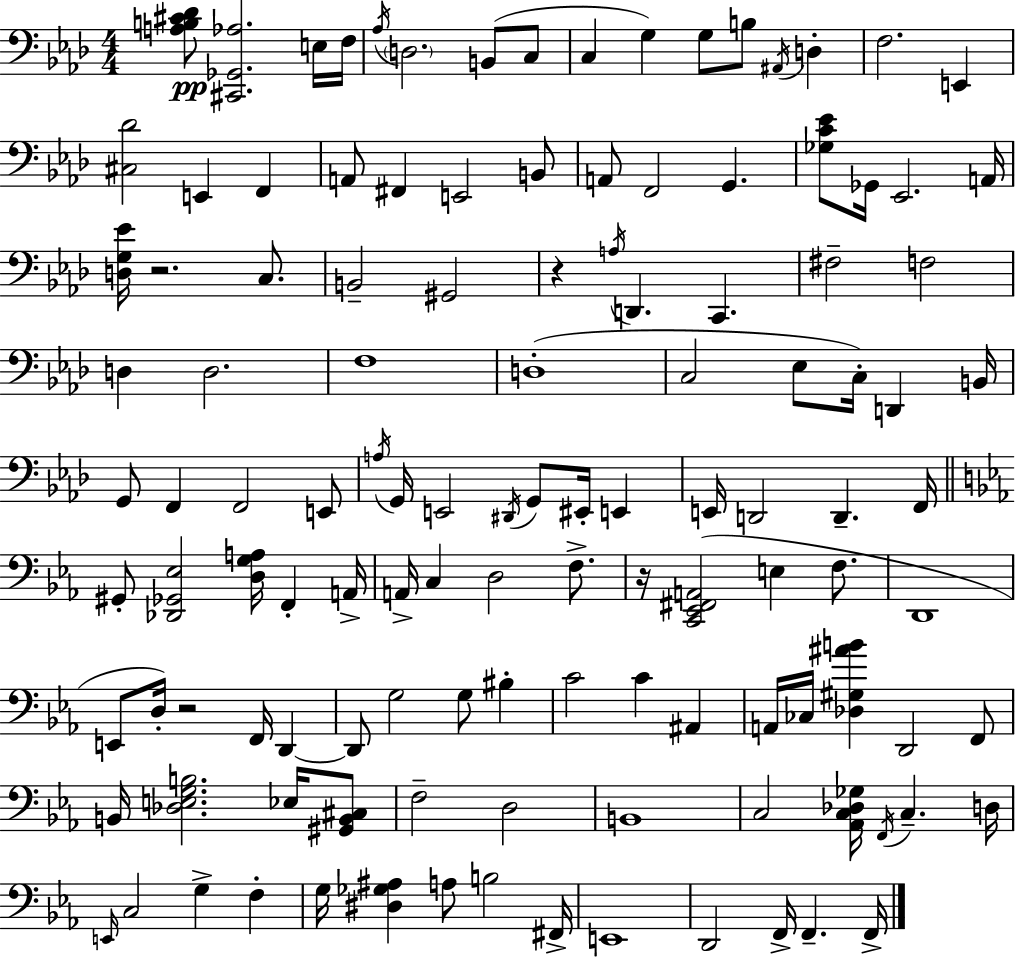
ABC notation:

X:1
T:
M:4/4
L:1/8
K:Fm clef=bass
!pp![=A,=B,^CD] [^C,,_G,,_A,]6 =E,/2 F,/2 | {/A,/2} =D,6 (=B,, C, | C,2 G,2) G, =B, {/^A,,/2} .=D,2 | F,6 =E,,2 |
[^C,D]4 =E,,2 F,,2 | =A,, ^F,,2 =E,,4 =B,, | =A,, F,,4 G,,3 | [_G,CE] _G,,/2 E,,6 =A,,/2 |
[=D,G,E]/2 z6 C,3/2 | !tenuto!=B,,4 ^G,,4 | z2 {/=A,/2} =D,,3 C,,3 | !tenuto!^F,4 =F,4 |
=D,2 =D,6 | F,8 | (.=D,8 | C,4 E, .C,/2) =D,,2 =B,,/2 |
G,, F,,2 F,,4 =E,, | {/=A,/2} G,,/2 =E,,4 {/^D,,/2} G,, .^E,,/2 =E,,2 | =E,,/2 =D,,4 !tenuto!=D,,3 F,,/2 ||
K:Eb clef=bass
.^G,, [_D,,_G,,E,]4 [=D,=G,=A,]/2 .F,,2 !accent!=A,,/2 | !accent!=A,,/2 C,2 D,4 !accent!F,3/2 | z/2 ([C,,E,,^F,,=A,,]4 =E,2 =F,3/2 | D,,8 |
=E,, .D,/2) z4 F,,/2 D,,2- | D,, G,4 G, .^B,2 | C4 C2 ^A,,2 | =A,,/2 _C,/2 [_D,^G,^A=B]2 =D,,4 F,, |
=B,,/2 [_D,=E,G,=B,]6 _E,/2 [^G,,=B,,^C,] | !tenuto!F,4 D,4 | =B,,8 | C,4 [A,,C,_D,_G,]/2 {/F,,/2} !tenuto!C,3 =D,/2 |
{=E,,/2} C,4 !accent!G,2 .F,2 | G,/2 [^D,_G,^A,]2 =A, =B,4 !accent!^F,,/2 | =E,,8 | D,,4 !accent!F,,/2 !tenuto!F,,3 !accent!F,,/2 |]